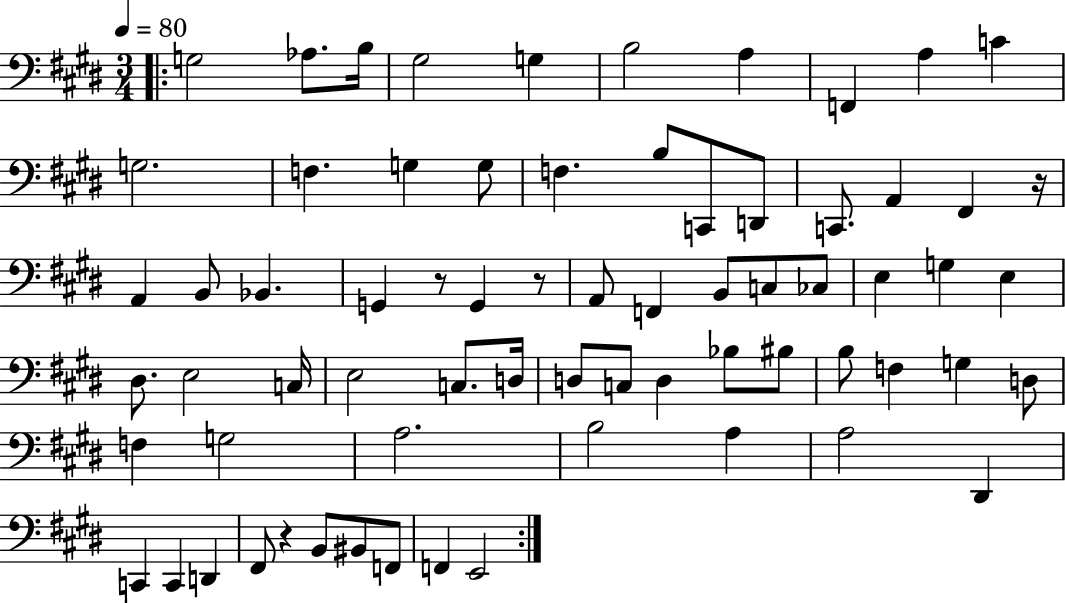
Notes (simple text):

G3/h Ab3/e. B3/s G#3/h G3/q B3/h A3/q F2/q A3/q C4/q G3/h. F3/q. G3/q G3/e F3/q. B3/e C2/e D2/e C2/e. A2/q F#2/q R/s A2/q B2/e Bb2/q. G2/q R/e G2/q R/e A2/e F2/q B2/e C3/e Cb3/e E3/q G3/q E3/q D#3/e. E3/h C3/s E3/h C3/e. D3/s D3/e C3/e D3/q Bb3/e B#3/e B3/e F3/q G3/q D3/e F3/q G3/h A3/h. B3/h A3/q A3/h D#2/q C2/q C2/q D2/q F#2/e R/q B2/e B#2/e F2/e F2/q E2/h